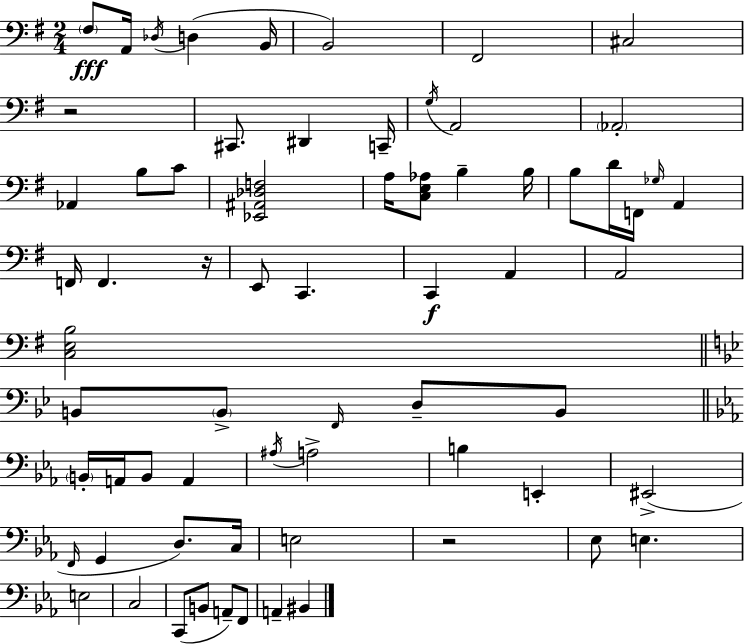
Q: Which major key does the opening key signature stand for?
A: G major